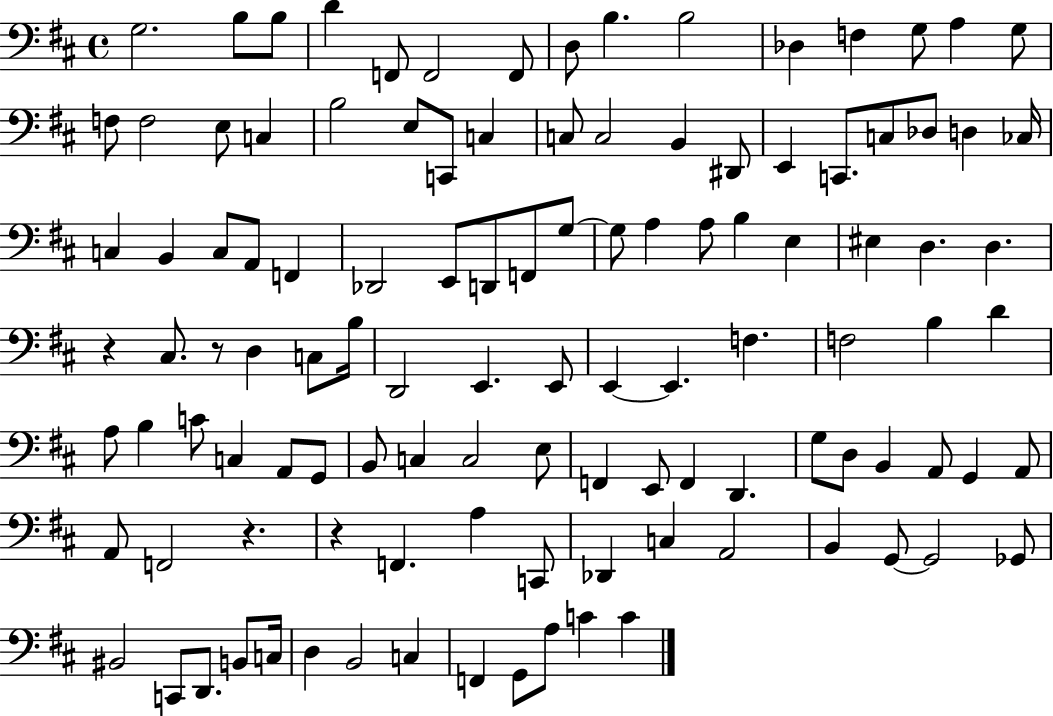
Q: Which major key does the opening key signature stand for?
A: D major